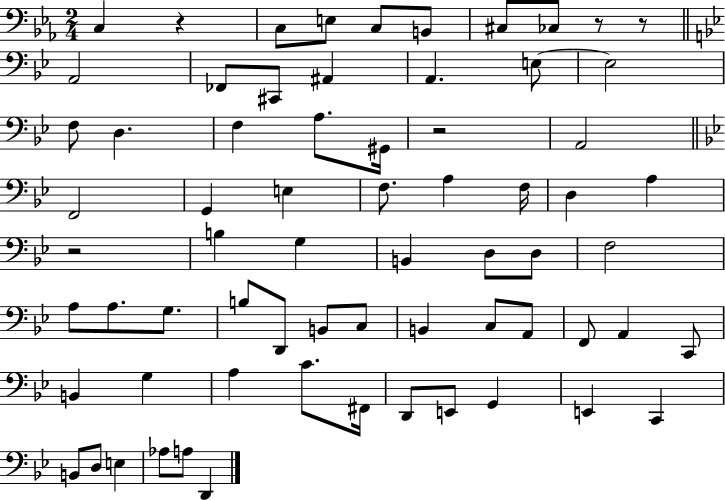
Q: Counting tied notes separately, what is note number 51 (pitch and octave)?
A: C4